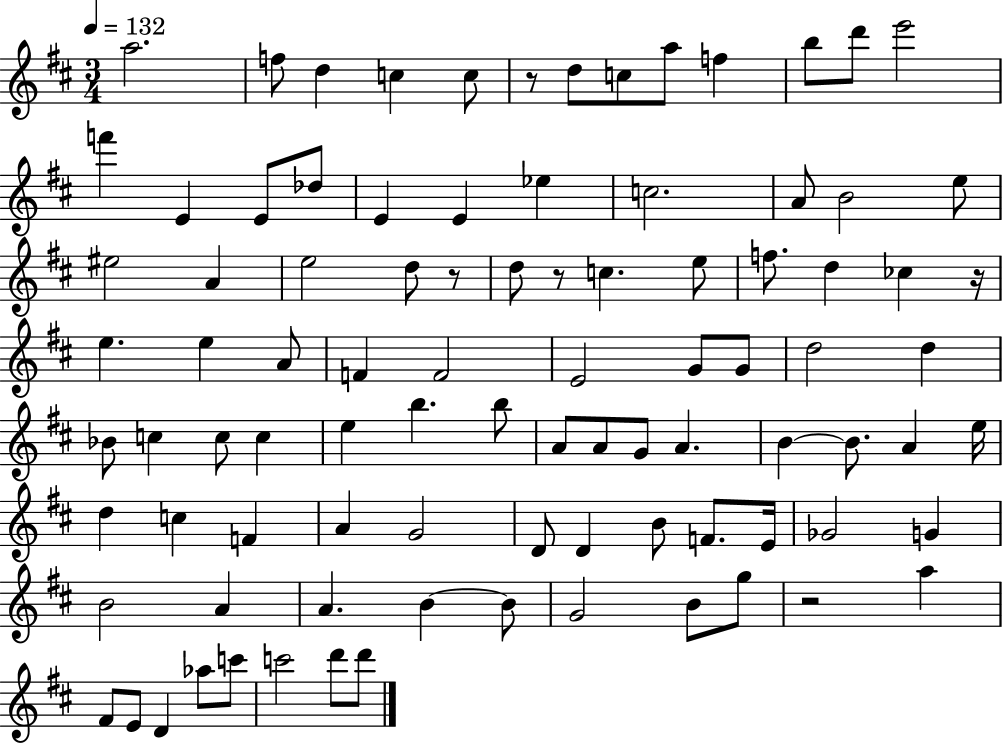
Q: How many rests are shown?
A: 5